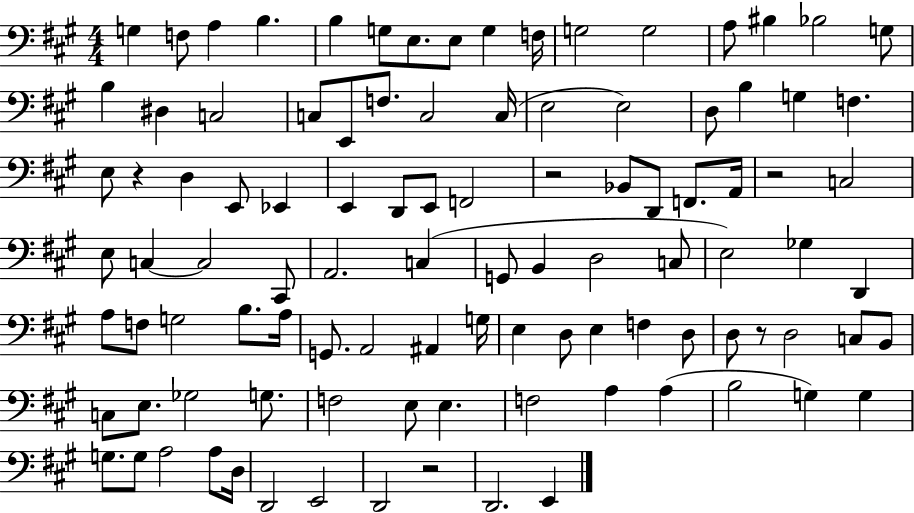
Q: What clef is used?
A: bass